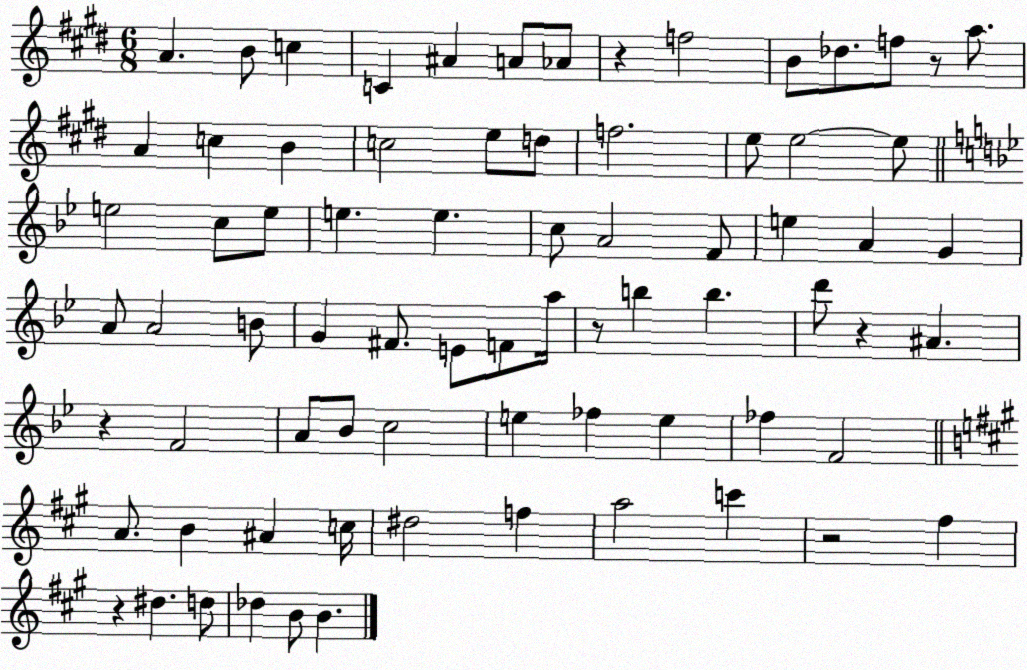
X:1
T:
M:6/8
L:1/8
K:E
A3 B =c2 | =C2 ^A2 =A _A | z2 =f4 | B _d3/2 =f z a3/2 |
A2 =c2 B2 | =c4 e =d | =f6 | e e4- e ||
K:Bb
=e4 c =e | =e3 =e3 | c A4 F | =e2 A2 G2 |
A A4 =B | G2 ^F3/2 =E =F a/2 | z =b2 =b3 | d' z2 ^A3 |
z2 F4 | A B c4 | =e2 _f2 =e2 | _f2 =F4 ||
K:A
A3/2 B2 ^A2 =c/2 | ^d4 =f2 | a4 =c'2 | z4 f2 |
z2 ^d3 =d | _d2 B B3 |]